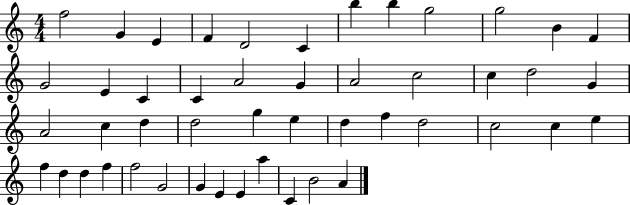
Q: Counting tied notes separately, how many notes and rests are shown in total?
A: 48